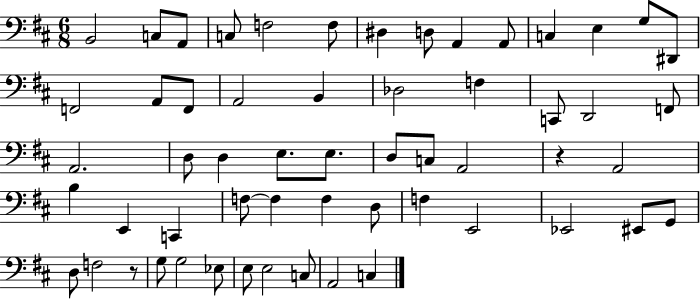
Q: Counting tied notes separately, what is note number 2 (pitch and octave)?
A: C3